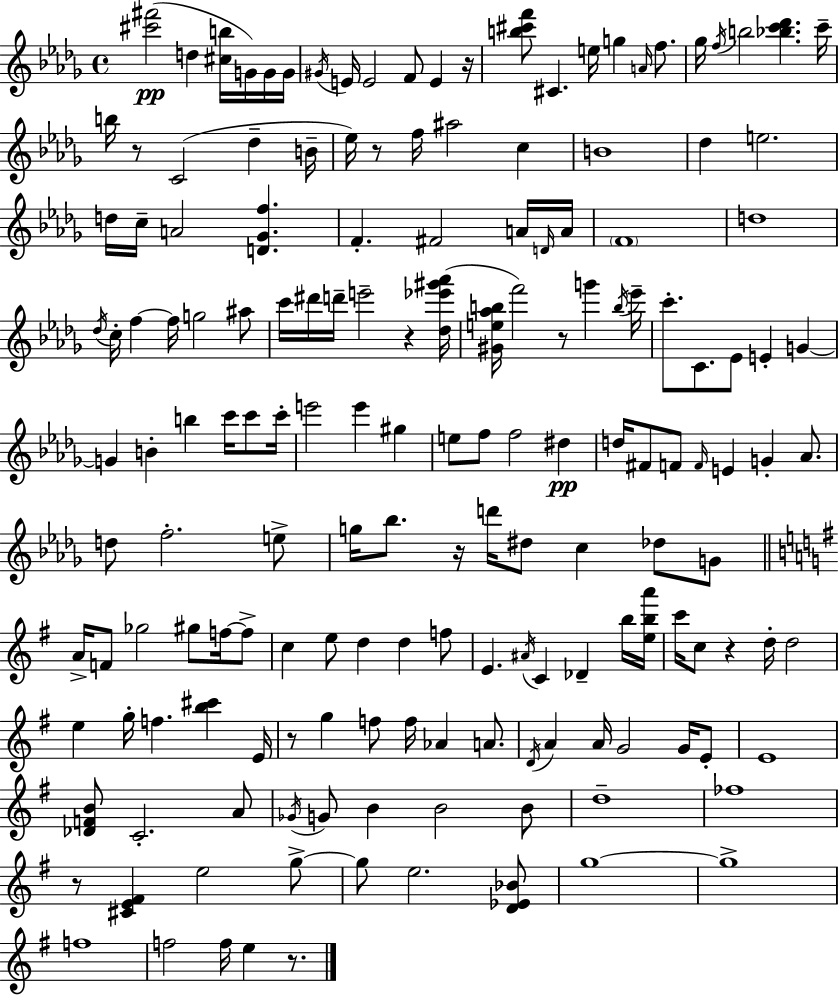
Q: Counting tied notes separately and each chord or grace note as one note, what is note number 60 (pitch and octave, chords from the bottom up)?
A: Eb6